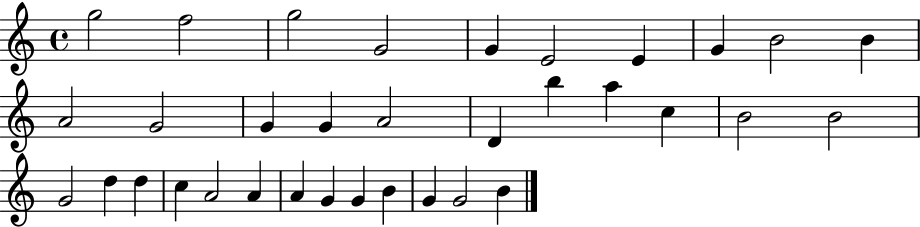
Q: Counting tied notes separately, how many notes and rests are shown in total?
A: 34